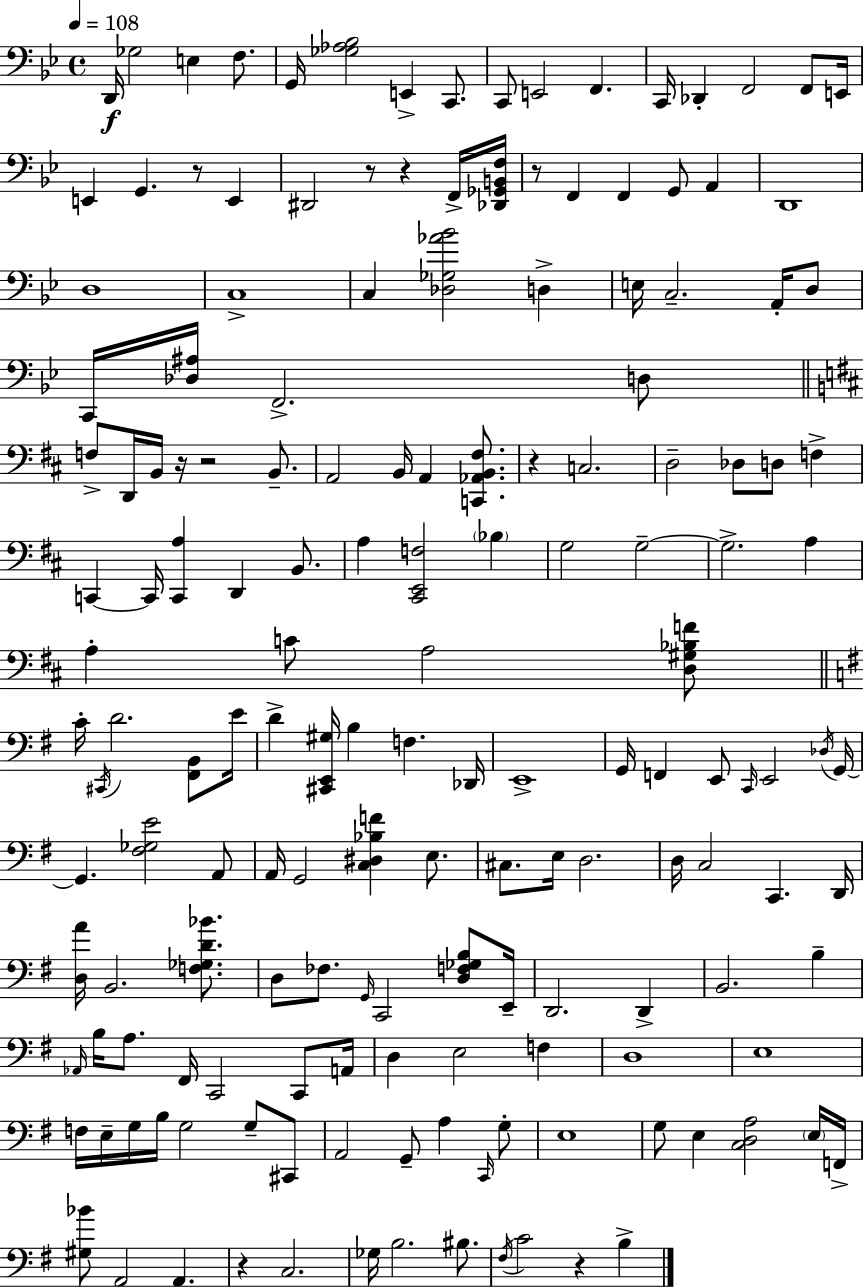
{
  \clef bass
  \time 4/4
  \defaultTimeSignature
  \key bes \major
  \tempo 4 = 108
  d,16\f ges2 e4 f8. | g,16 <ges aes bes>2 e,4-> c,8. | c,8 e,2 f,4. | c,16 des,4-. f,2 f,8 e,16 | \break e,4 g,4. r8 e,4 | dis,2 r8 r4 f,16-> <des, ges, b, f>16 | r8 f,4 f,4 g,8 a,4 | d,1 | \break d1 | c1-> | c4 <des ges aes' bes'>2 d4-> | e16 c2.-- a,16-. d8 | \break c,16 <des ais>16 f,2.-> d8 | \bar "||" \break \key d \major f8-> d,16 b,16 r16 r2 b,8.-- | a,2 b,16 a,4 <c, aes, b, fis>8. | r4 c2. | d2-- des8 d8 f4-> | \break c,4~ c,16 <c, a>4 d,4 b,8. | a4 <cis, e, f>2 \parenthesize bes4 | g2 g2--~ | g2.-> a4 | \break a4-. c'8 a2 <d gis bes f'>8 | \bar "||" \break \key e \minor c'16-. \acciaccatura { cis,16 } d'2. <fis, b,>8 e'16 | d'4-> <cis, e, gis>16 b4 f4. des,16 | e,1-> | g,16 f,4 e,8 \grace { c,16 } e,2 \acciaccatura { des16 } g,16~ | \break g,4. <fis ges e'>2 a,8 | a,16 g,2 <c dis bes f'>4 e8. | cis8. e16 d2. | d16 c2 c,4. d,16 | \break <d a'>16 b,2. <f ges d' bes'>8. | d8 fes8. \grace { g,16 } c,2 <d f ges b>8 e,16-- | d,2. d,4-> | b,2. b4-- | \break \grace { aes,16 } b16 a8. fis,16 c,2 c,8 a,16 | d4 e2 f4 | d1 | e1 | \break f16 e16-- g16 b16 g2 g8-- cis,8 | a,2 g,8-- a4 \grace { c,16 } g8-. | e1 | g8 e4 <c d a>2 \parenthesize e16 f,16-> | \break <gis bes'>8 a,2 a,4. | r4 c2. | ges16 b2. bis8. | \acciaccatura { fis16 } c'2 r4 b4-> | \break \bar "|."
}